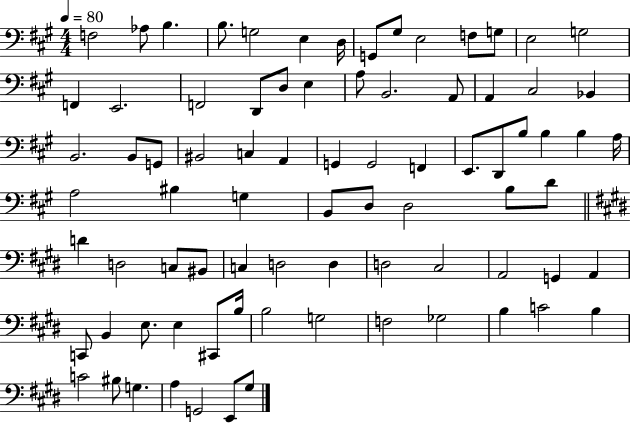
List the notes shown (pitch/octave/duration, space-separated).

F3/h Ab3/e B3/q. B3/e. G3/h E3/q D3/s G2/e G#3/e E3/h F3/e G3/e E3/h G3/h F2/q E2/h. F2/h D2/e D3/e E3/q A3/e B2/h. A2/e A2/q C#3/h Bb2/q B2/h. B2/e G2/e B#2/h C3/q A2/q G2/q G2/h F2/q E2/e. D2/e B3/e B3/q B3/q A3/s A3/h B#3/q G3/q B2/e D3/e D3/h B3/e D4/e D4/q D3/h C3/e B#2/e C3/q D3/h D3/q D3/h C#3/h A2/h G2/q A2/q C2/e B2/q E3/e. E3/q C#2/e B3/s B3/h G3/h F3/h Gb3/h B3/q C4/h B3/q C4/h B#3/e G3/q. A3/q G2/h E2/e G#3/e